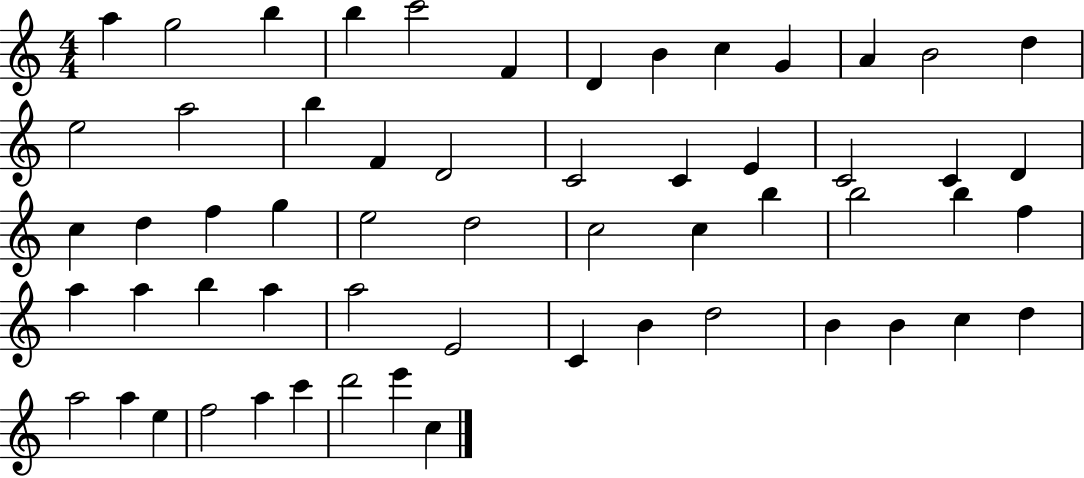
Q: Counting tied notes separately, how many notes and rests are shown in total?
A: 58